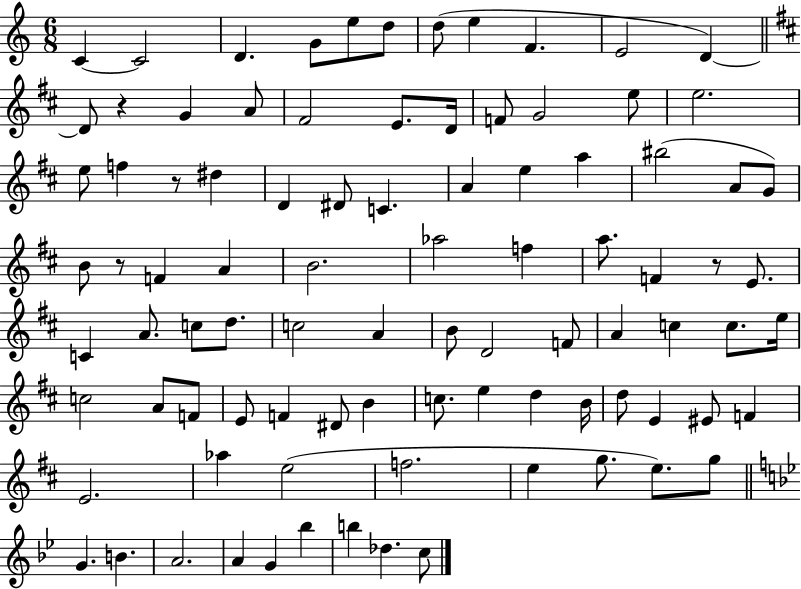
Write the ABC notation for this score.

X:1
T:
M:6/8
L:1/8
K:C
C2- C4 | D3 G e d | (d e2 F3 | E4 D2-) ||
K:Bm
D z2 G2 A | F4 E3/2 D/2 | =F G4 e | e6 |
e =f2 z ^d2 | D2 ^D =C3 | A2 e2 a2 | (^b4 A G) |
B z =F2 A2 | B6 | _a4 =f2 | a3/2 =F2 z E3/2 |
=C2 A3/2 =c d3/2 | =c4 A2 | B D4 =F | A2 =c2 =c3/2 e/2 |
=c4 A =F | E =F2 ^D B2 | =c3/2 e2 d2 B/2 | d E2 ^E =F2 |
E6 | _a2 (e4 | =f6 | e2 g3/2 e3/2) g ||
K:Bb
G3 =B3 | A6 | A2 G2 b2 | =b2 _d3 c |]